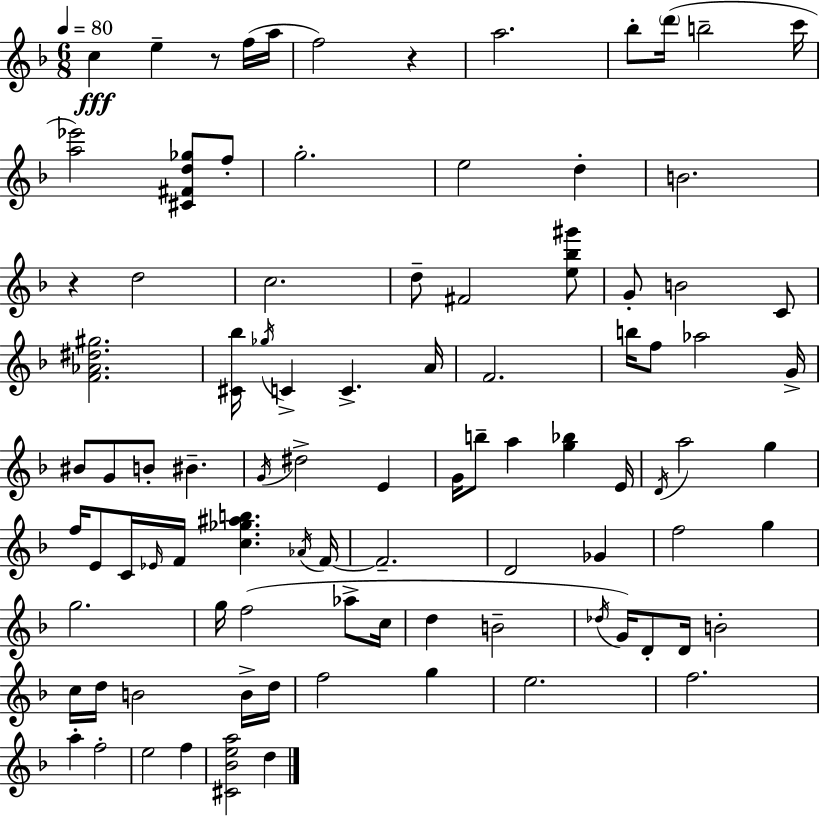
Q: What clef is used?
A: treble